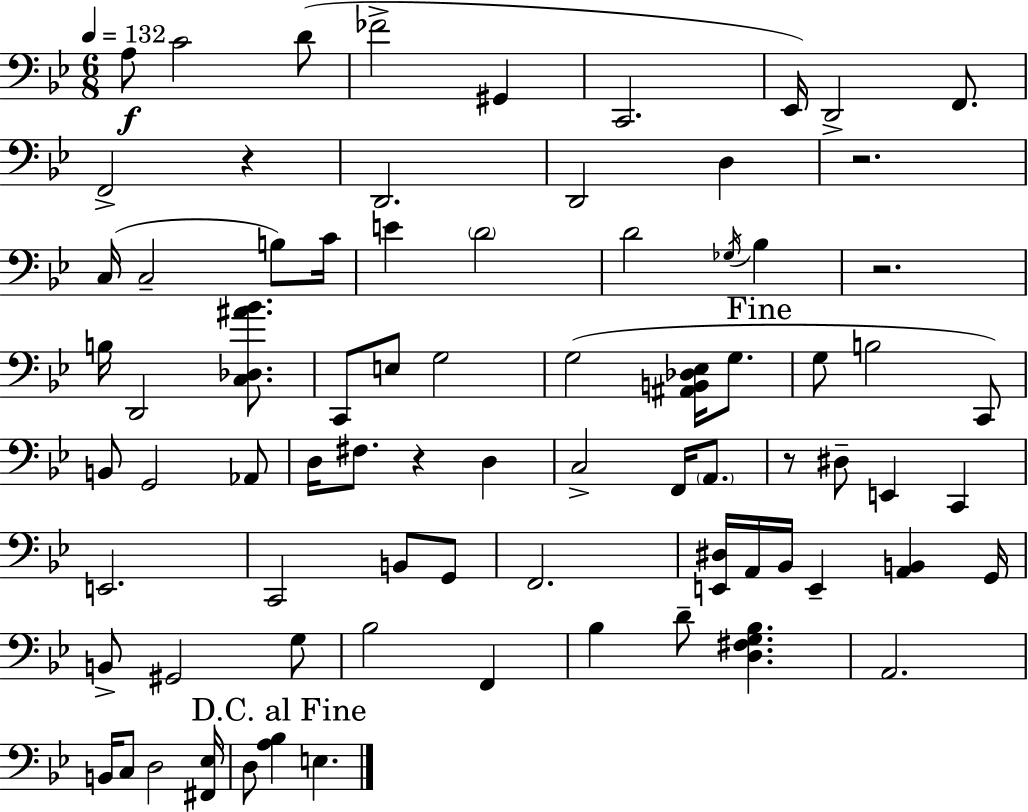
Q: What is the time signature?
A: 6/8